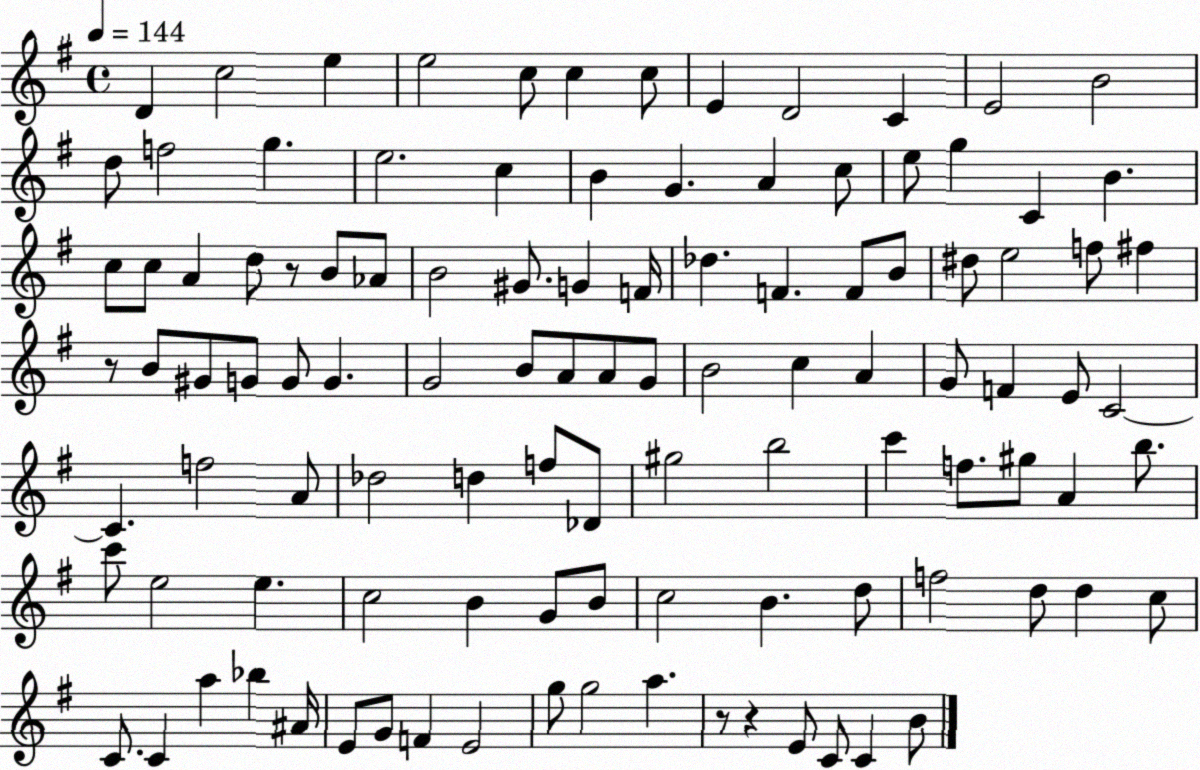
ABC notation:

X:1
T:
M:C
L:1/8
Q:1/4=144
K:G
D2 c4 e2 | e4 c c2 c | E2 D4 C2 | E4 B4 |
d =f4 g3 | e6 c2 | B2 G3 A2 c | e g2 C2 B3 |
c c A2 d z B _A | B4 ^G3/2 =G2 =F/2 | _d3 =F3 =F B | ^d e4 =f ^f2 |
z B ^G =G =G =G3 | G4 B A A G | B4 c2 A2 | G =F2 E C4- |
C3 =f4 A | _d4 =d2 =f _D | ^g4 b4 | c'2 =f3/2 ^g A2 b3/2 |
c' e4 e3 | c4 B2 G B | c4 B3 d | =f4 d d2 c |
C3/2 C2 a2 _b2 ^A/2 | E G =F2 E4 | g g4 a3 | z z2 E C C2 B |]